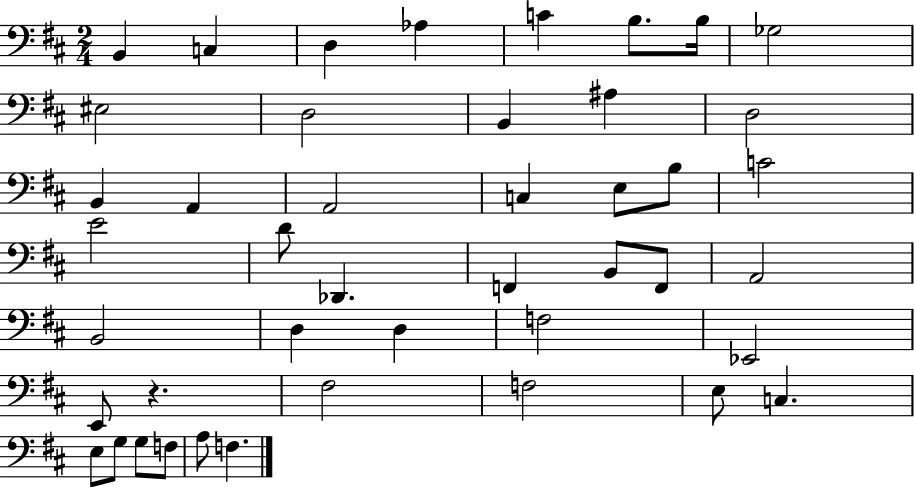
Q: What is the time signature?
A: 2/4